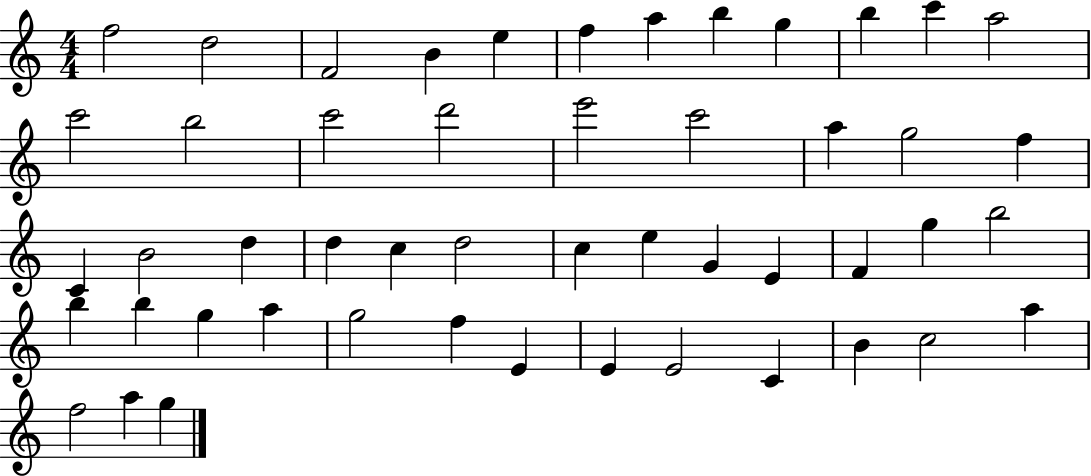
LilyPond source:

{
  \clef treble
  \numericTimeSignature
  \time 4/4
  \key c \major
  f''2 d''2 | f'2 b'4 e''4 | f''4 a''4 b''4 g''4 | b''4 c'''4 a''2 | \break c'''2 b''2 | c'''2 d'''2 | e'''2 c'''2 | a''4 g''2 f''4 | \break c'4 b'2 d''4 | d''4 c''4 d''2 | c''4 e''4 g'4 e'4 | f'4 g''4 b''2 | \break b''4 b''4 g''4 a''4 | g''2 f''4 e'4 | e'4 e'2 c'4 | b'4 c''2 a''4 | \break f''2 a''4 g''4 | \bar "|."
}